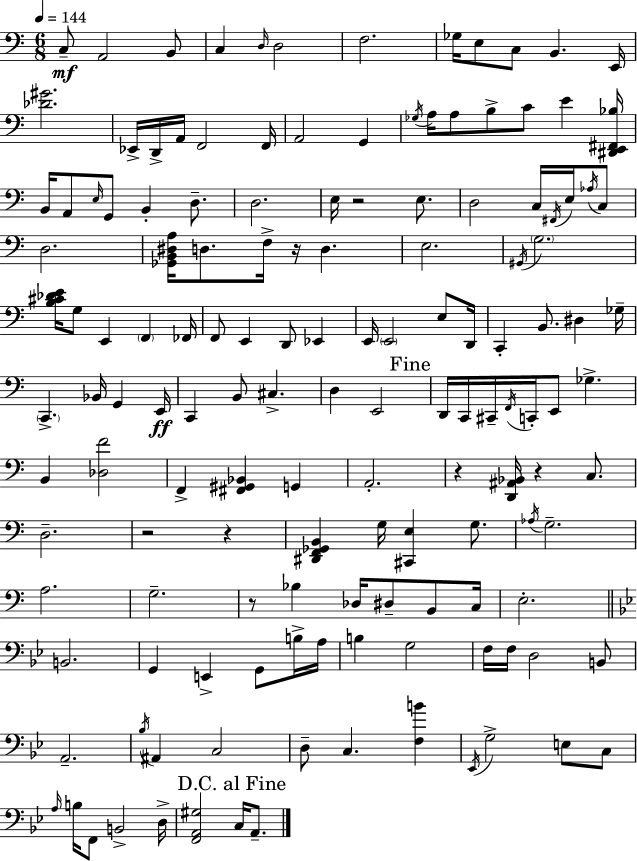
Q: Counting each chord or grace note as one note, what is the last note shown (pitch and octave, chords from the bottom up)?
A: A2